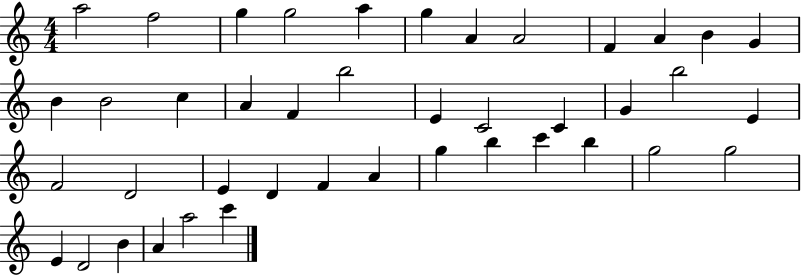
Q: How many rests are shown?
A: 0